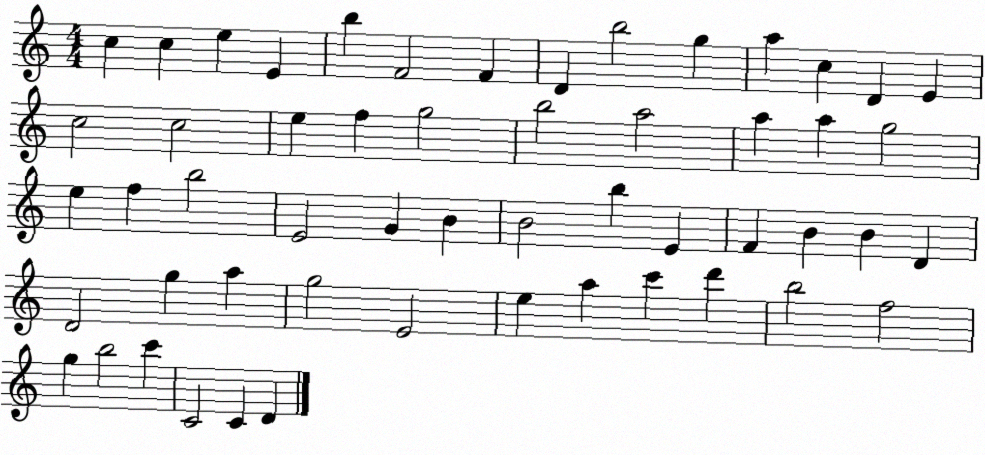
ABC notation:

X:1
T:
M:4/4
L:1/8
K:C
c2 c2 e2 E2 | b2 F4 F2 | D2 b4 g2 | a2 c2 D2 E2 |
c4 c4 | e2 f2 g4 | b4 a4 | a2 a2 g4 |
e2 f2 b4 | E4 G2 B2 | B4 b2 E2 | F2 B2 B2 D2 |
D4 g2 a2 | g4 E4 | e2 a2 c'2 d'2 | b4 f4 |
g2 b4 c'2 | C4 C2 D2 |]